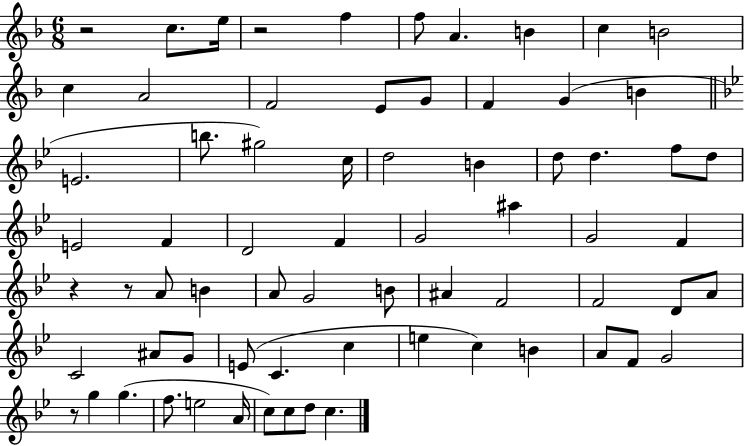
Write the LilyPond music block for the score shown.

{
  \clef treble
  \numericTimeSignature
  \time 6/8
  \key f \major
  r2 c''8. e''16 | r2 f''4 | f''8 a'4. b'4 | c''4 b'2 | \break c''4 a'2 | f'2 e'8 g'8 | f'4 g'4( b'4 | \bar "||" \break \key g \minor e'2. | b''8. gis''2) c''16 | d''2 b'4 | d''8 d''4. f''8 d''8 | \break e'2 f'4 | d'2 f'4 | g'2 ais''4 | g'2 f'4 | \break r4 r8 a'8 b'4 | a'8 g'2 b'8 | ais'4 f'2 | f'2 d'8 a'8 | \break c'2 ais'8 g'8 | e'8( c'4. c''4 | e''4 c''4) b'4 | a'8 f'8 g'2 | \break r8 g''4 g''4.( | f''8. e''2 a'16 | c''8) c''8 d''8 c''4. | \bar "|."
}